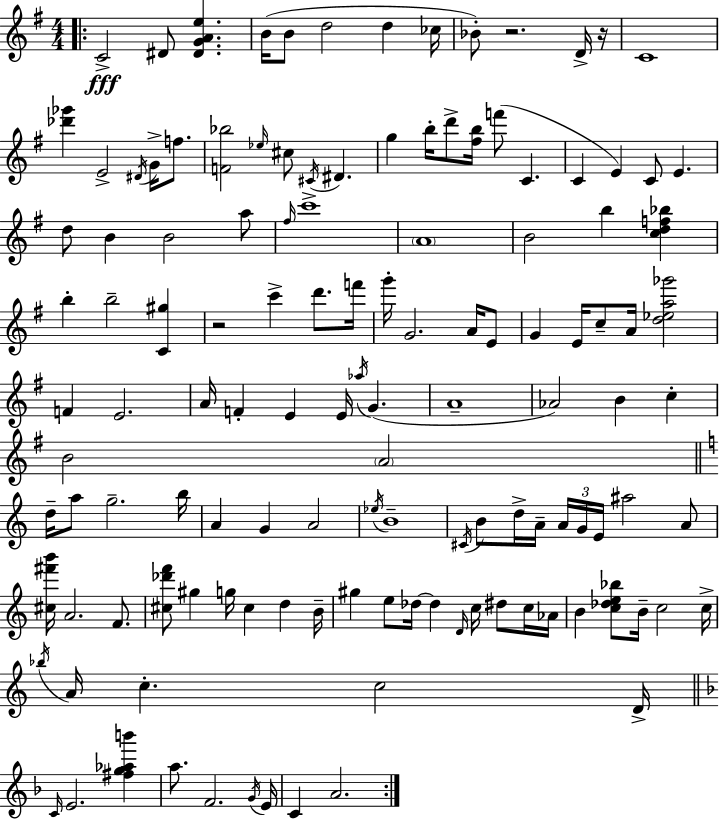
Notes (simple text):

C4/h D#4/e [D#4,G4,A4,E5]/q. B4/s B4/e D5/h D5/q Cb5/s Bb4/e R/h. D4/s R/s C4/w [Db6,Gb6]/q E4/h {D#4/s} G4/s F5/e. [F4,Bb5]/h {Eb5/s} C#5/e {C#4/s} D#4/q. G5/q B5/s D6/e [F#5,B5]/s F6/e C4/q. C4/q E4/q C4/e E4/q. D5/e B4/q B4/h A5/e {F#5/s} C6/w A4/w B4/h B5/q [C5,D5,F5,Bb5]/q B5/q B5/h [C4,G#5]/q R/h C6/q D6/e. F6/s G6/s G4/h. A4/s E4/e G4/q E4/s C5/e A4/s [D5,Eb5,A5,Gb6]/h F4/q E4/h. A4/s F4/q E4/q E4/s {Ab5/s} G4/q. A4/w Ab4/h B4/q C5/q B4/h A4/h D5/s A5/e G5/h. B5/s A4/q G4/q A4/h {Eb5/s} B4/w {C#4/s} B4/e D5/s A4/s 3(A4/s G4/s E4/s) A#5/h A4/e [C#5,F#6,B6]/s A4/h. F4/e. [C#5,Db6,F6]/e G#5/q G5/s C#5/q D5/q B4/s G#5/q E5/e Db5/s Db5/q {D4/s} C5/s D#5/e C5/s Ab4/s B4/q [C5,Db5,E5,Bb5]/e B4/s C5/h C5/s {Bb5/s} A4/s C5/q. C5/h D4/s {C4/s} E4/h. [F#5,G5,Ab5,B6]/q A5/e. F4/h. {G4/s} E4/s C4/q A4/h.